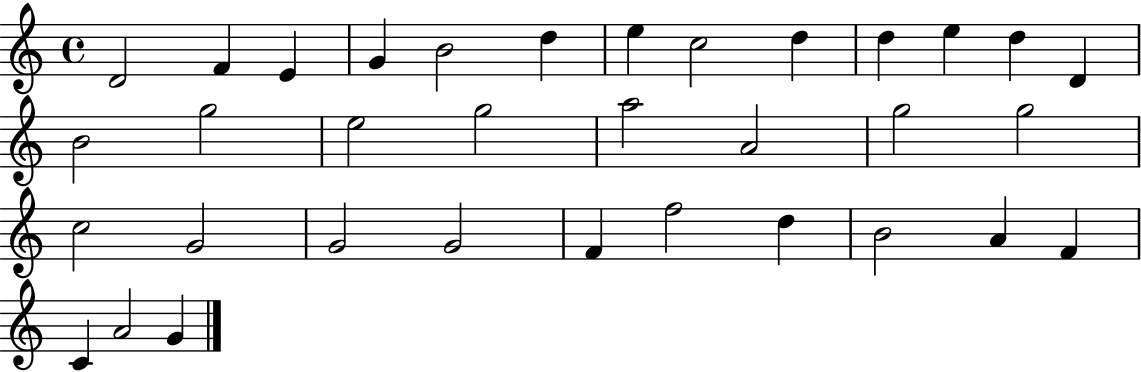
D4/h F4/q E4/q G4/q B4/h D5/q E5/q C5/h D5/q D5/q E5/q D5/q D4/q B4/h G5/h E5/h G5/h A5/h A4/h G5/h G5/h C5/h G4/h G4/h G4/h F4/q F5/h D5/q B4/h A4/q F4/q C4/q A4/h G4/q